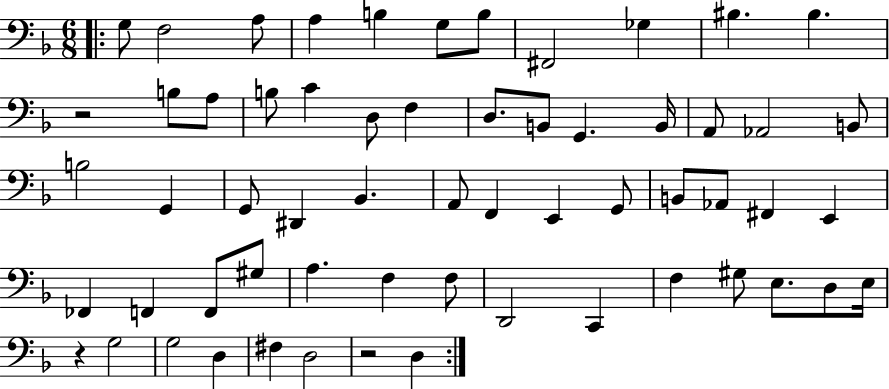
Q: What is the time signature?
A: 6/8